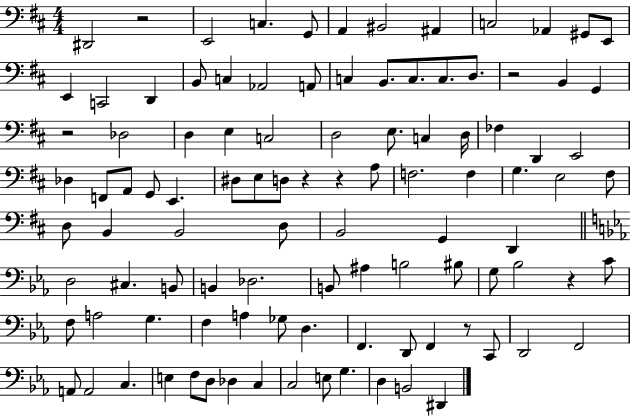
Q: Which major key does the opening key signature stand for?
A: D major